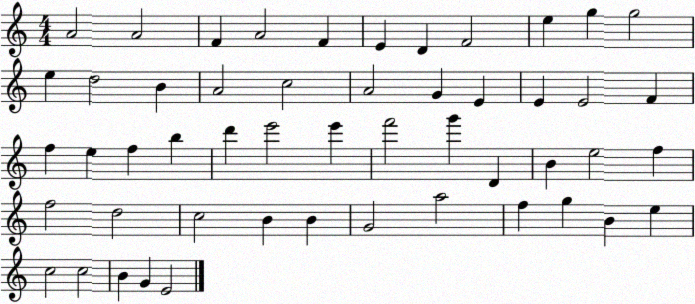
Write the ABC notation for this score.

X:1
T:
M:4/4
L:1/8
K:C
A4 A4 | F2 A4 F2 | E2 D2 F4 | e2 g2 g4 |
e2 d4 B2 | A4 c4 | A4 G2 E2 | E2 E4 F2 |
f2 e2 f2 b2 | d'2 e'4 e'2 | f'4 g'2 D2 | B2 e4 f2 |
f4 d4 | c4 B2 B2 | G4 a4 | f2 g2 B2 e2 |
c4 c4 | B2 G2 E4 |]